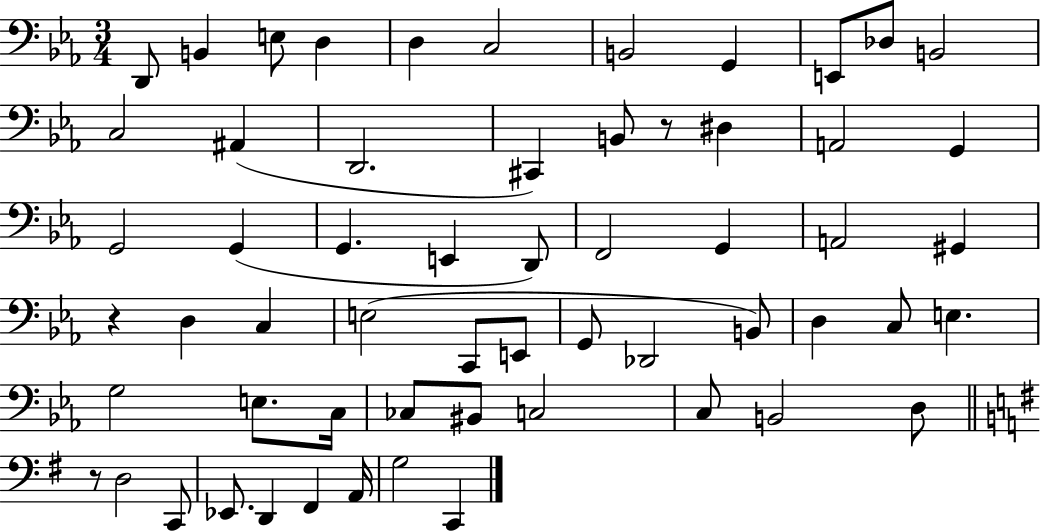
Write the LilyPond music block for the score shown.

{
  \clef bass
  \numericTimeSignature
  \time 3/4
  \key ees \major
  d,8 b,4 e8 d4 | d4 c2 | b,2 g,4 | e,8 des8 b,2 | \break c2 ais,4( | d,2. | cis,4) b,8 r8 dis4 | a,2 g,4 | \break g,2 g,4( | g,4. e,4 d,8) | f,2 g,4 | a,2 gis,4 | \break r4 d4 c4 | e2( c,8 e,8 | g,8 des,2 b,8) | d4 c8 e4. | \break g2 e8. c16 | ces8 bis,8 c2 | c8 b,2 d8 | \bar "||" \break \key e \minor r8 d2 c,8 | ees,8. d,4 fis,4 a,16 | g2 c,4 | \bar "|."
}